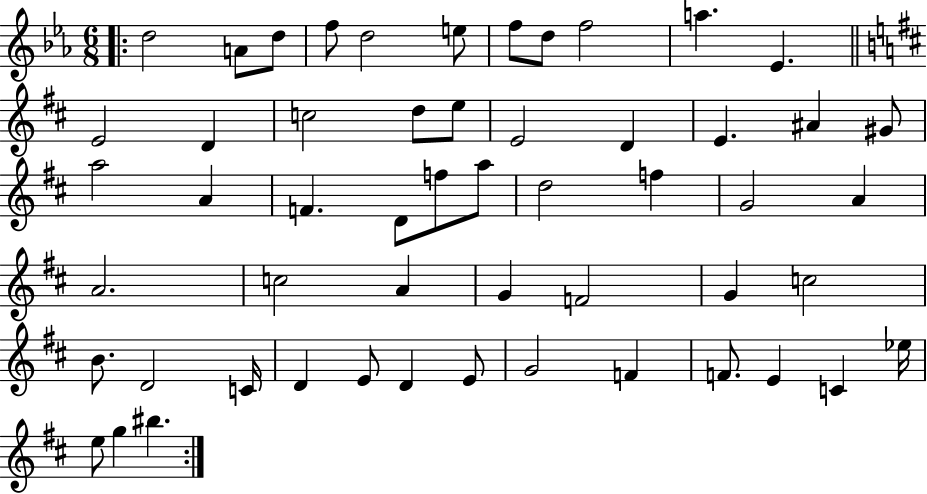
D5/h A4/e D5/e F5/e D5/h E5/e F5/e D5/e F5/h A5/q. Eb4/q. E4/h D4/q C5/h D5/e E5/e E4/h D4/q E4/q. A#4/q G#4/e A5/h A4/q F4/q. D4/e F5/e A5/e D5/h F5/q G4/h A4/q A4/h. C5/h A4/q G4/q F4/h G4/q C5/h B4/e. D4/h C4/s D4/q E4/e D4/q E4/e G4/h F4/q F4/e. E4/q C4/q Eb5/s E5/e G5/q B#5/q.